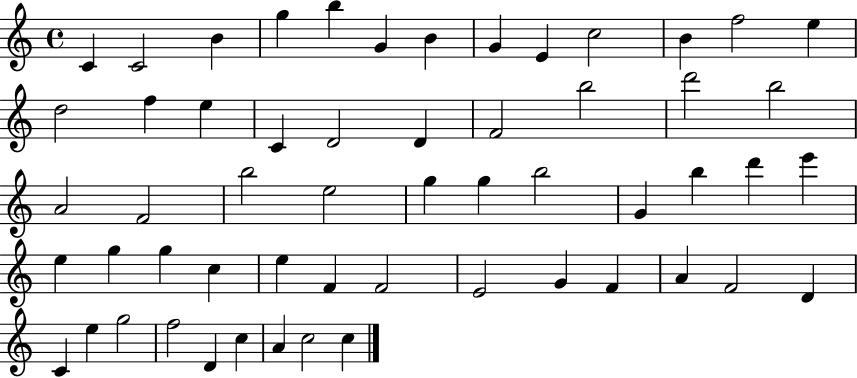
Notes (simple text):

C4/q C4/h B4/q G5/q B5/q G4/q B4/q G4/q E4/q C5/h B4/q F5/h E5/q D5/h F5/q E5/q C4/q D4/h D4/q F4/h B5/h D6/h B5/h A4/h F4/h B5/h E5/h G5/q G5/q B5/h G4/q B5/q D6/q E6/q E5/q G5/q G5/q C5/q E5/q F4/q F4/h E4/h G4/q F4/q A4/q F4/h D4/q C4/q E5/q G5/h F5/h D4/q C5/q A4/q C5/h C5/q